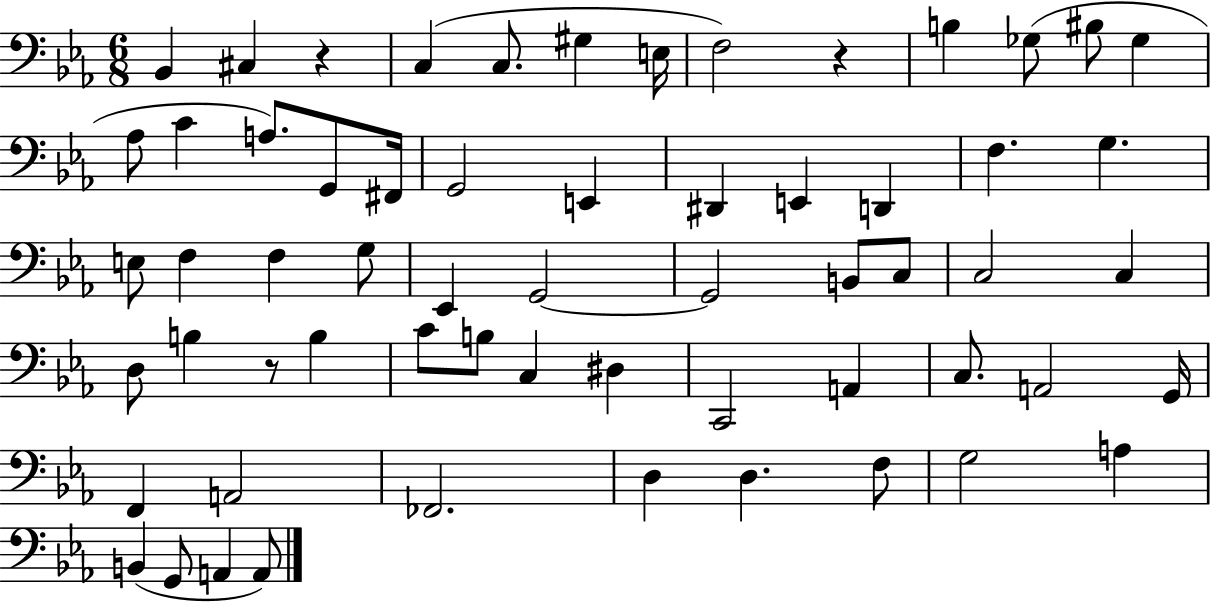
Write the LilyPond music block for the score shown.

{
  \clef bass
  \numericTimeSignature
  \time 6/8
  \key ees \major
  bes,4 cis4 r4 | c4( c8. gis4 e16 | f2) r4 | b4 ges8( bis8 ges4 | \break aes8 c'4 a8.) g,8 fis,16 | g,2 e,4 | dis,4 e,4 d,4 | f4. g4. | \break e8 f4 f4 g8 | ees,4 g,2~ | g,2 b,8 c8 | c2 c4 | \break d8 b4 r8 b4 | c'8 b8 c4 dis4 | c,2 a,4 | c8. a,2 g,16 | \break f,4 a,2 | fes,2. | d4 d4. f8 | g2 a4 | \break b,4( g,8 a,4 a,8) | \bar "|."
}